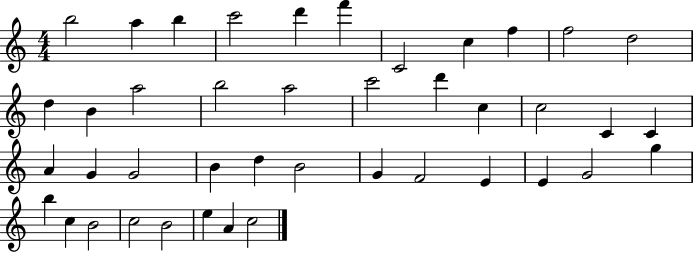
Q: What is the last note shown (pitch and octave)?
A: C5